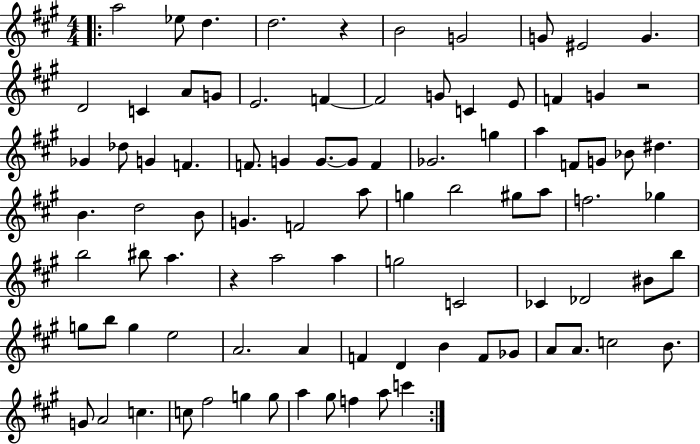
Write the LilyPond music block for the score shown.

{
  \clef treble
  \numericTimeSignature
  \time 4/4
  \key a \major
  \repeat volta 2 { \bar ".|:" a''2 ees''8 d''4. | d''2. r4 | b'2 g'2 | g'8 eis'2 g'4. | \break d'2 c'4 a'8 g'8 | e'2. f'4~ | f'2 g'8 c'4 e'8 | f'4 g'4 r2 | \break ges'4 des''8 g'4 f'4. | f'8. g'4 g'8.~ g'8 f'4 | ges'2. g''4 | a''4 f'8 g'8 bes'8 dis''4. | \break b'4. d''2 b'8 | g'4. f'2 a''8 | g''4 b''2 gis''8 a''8 | f''2. ges''4 | \break b''2 bis''8 a''4. | r4 a''2 a''4 | g''2 c'2 | ces'4 des'2 bis'8 b''8 | \break g''8 b''8 g''4 e''2 | a'2. a'4 | f'4 d'4 b'4 f'8 ges'8 | a'8 a'8. c''2 b'8. | \break g'8 a'2 c''4. | c''8 fis''2 g''4 g''8 | a''4 gis''8 f''4 a''8 c'''4 | }
}